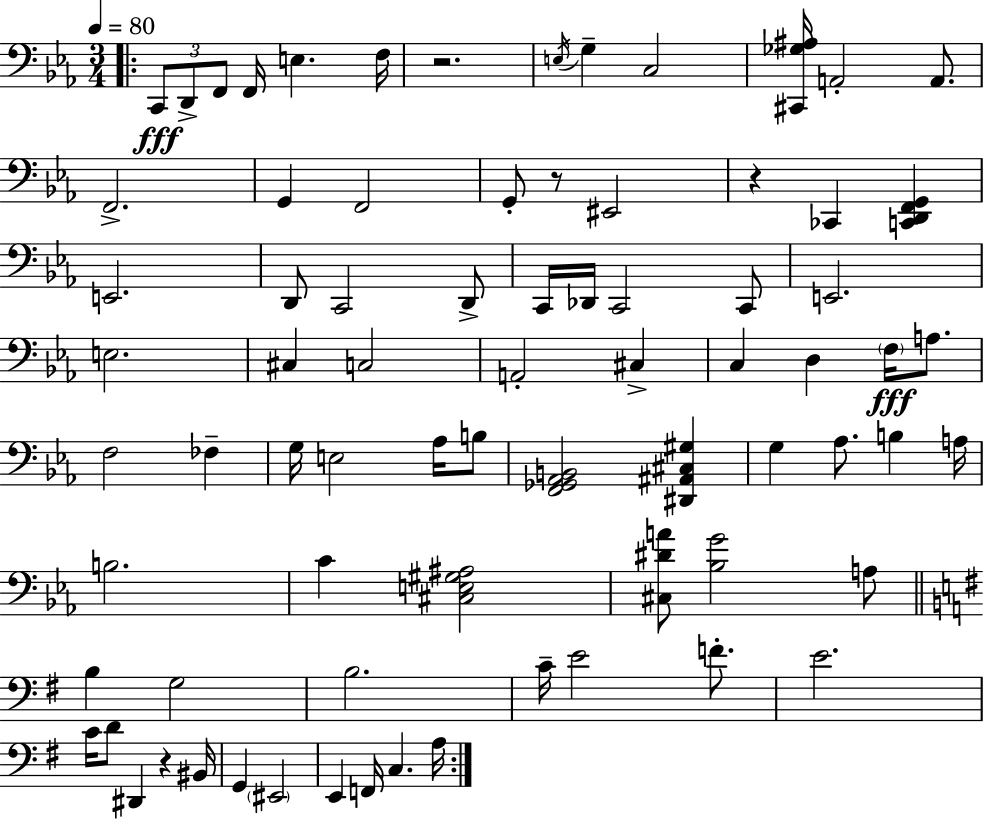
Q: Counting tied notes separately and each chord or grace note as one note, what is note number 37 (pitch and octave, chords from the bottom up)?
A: A3